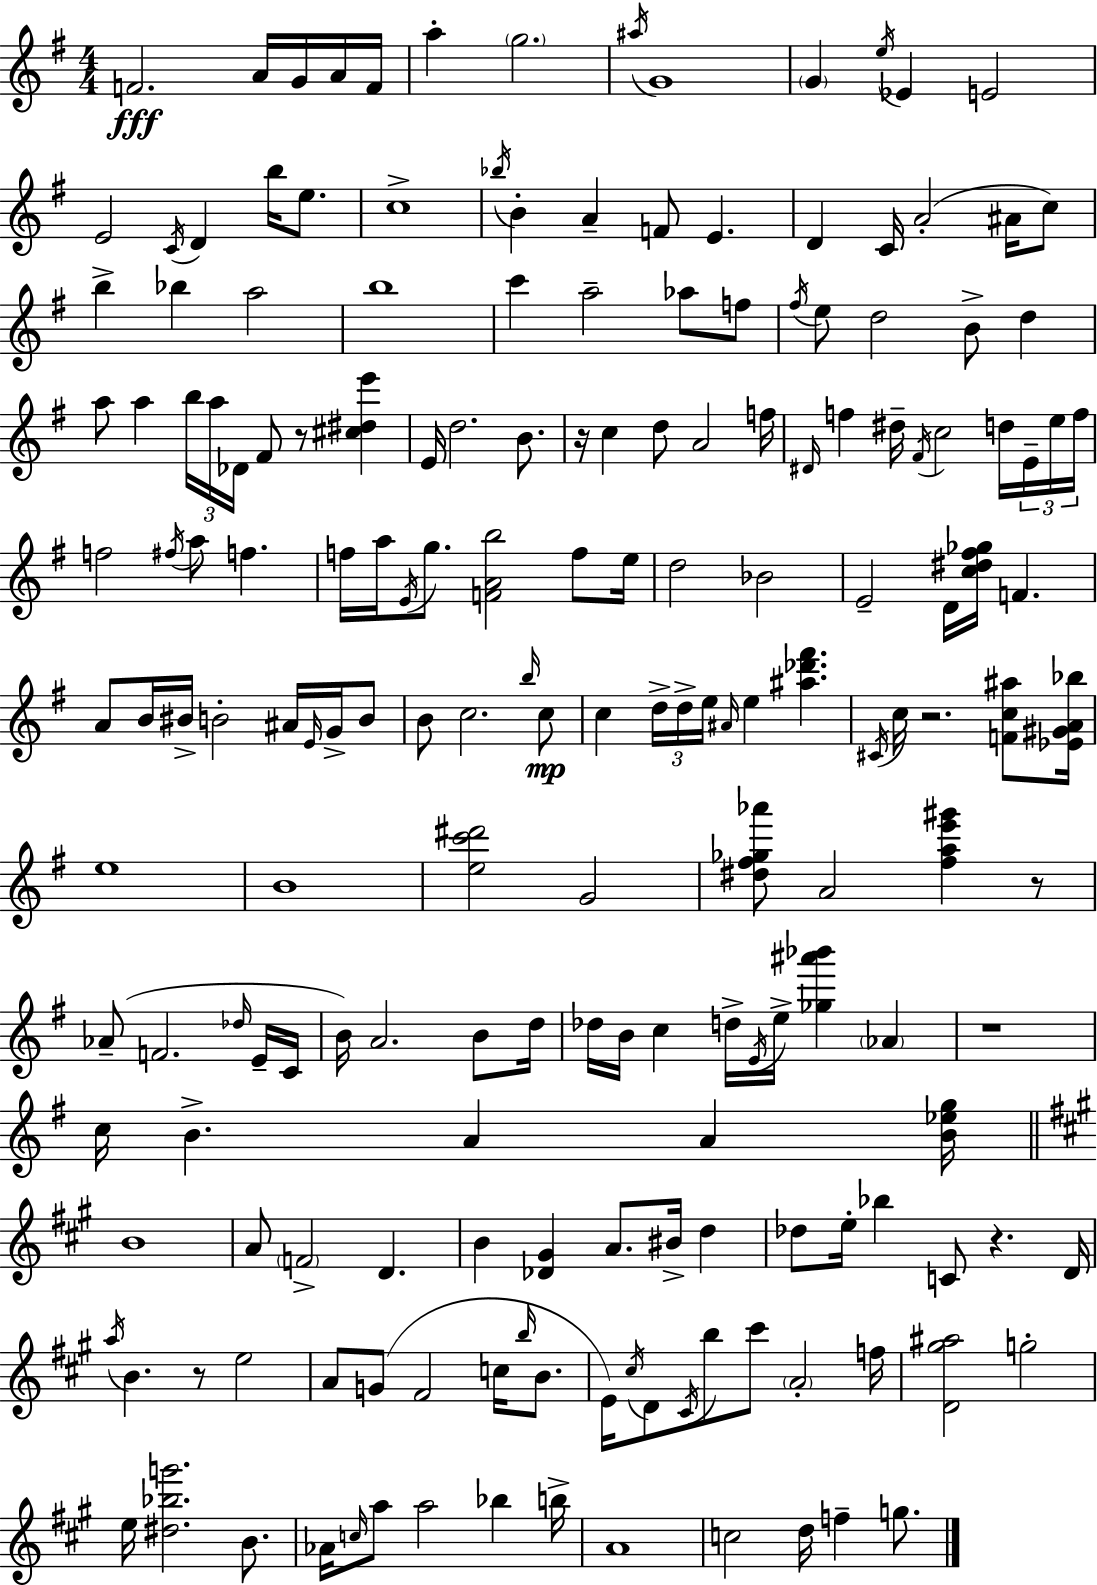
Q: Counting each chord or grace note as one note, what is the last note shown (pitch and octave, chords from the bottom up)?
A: G5